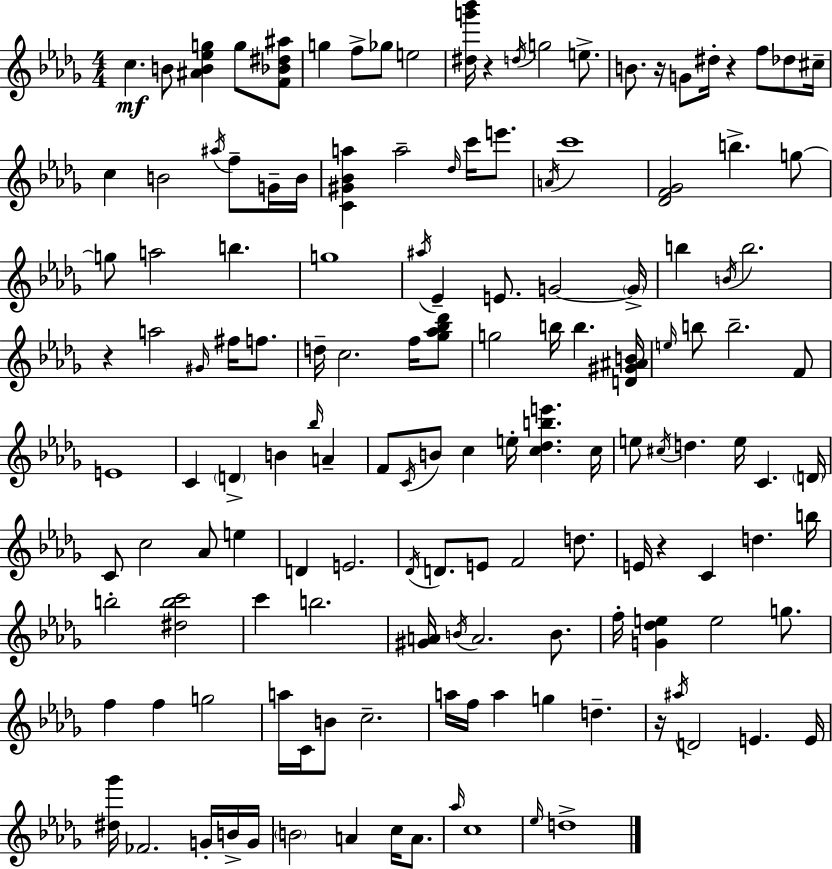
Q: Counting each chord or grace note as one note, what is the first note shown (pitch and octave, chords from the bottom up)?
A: C5